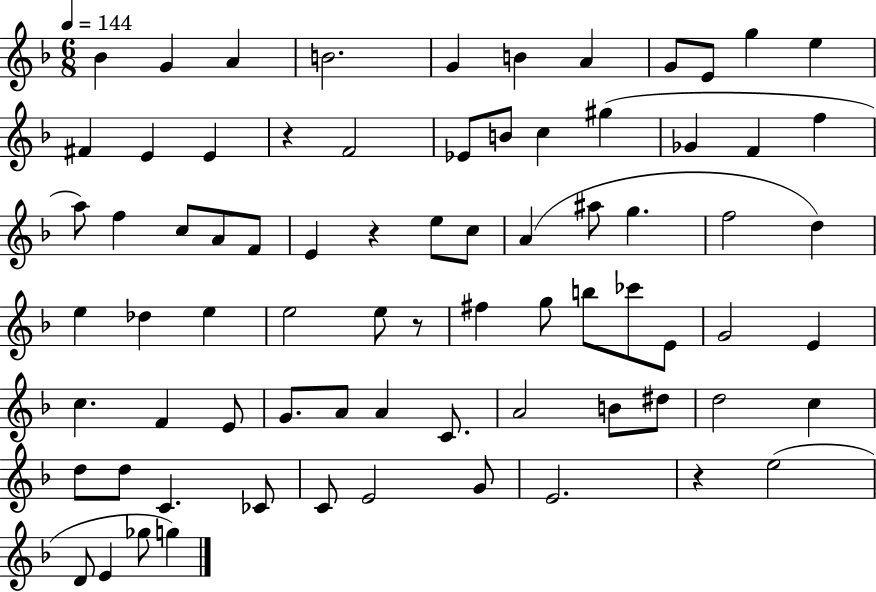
{
  \clef treble
  \numericTimeSignature
  \time 6/8
  \key f \major
  \tempo 4 = 144
  bes'4 g'4 a'4 | b'2. | g'4 b'4 a'4 | g'8 e'8 g''4 e''4 | \break fis'4 e'4 e'4 | r4 f'2 | ees'8 b'8 c''4 gis''4( | ges'4 f'4 f''4 | \break a''8) f''4 c''8 a'8 f'8 | e'4 r4 e''8 c''8 | a'4( ais''8 g''4. | f''2 d''4) | \break e''4 des''4 e''4 | e''2 e''8 r8 | fis''4 g''8 b''8 ces'''8 e'8 | g'2 e'4 | \break c''4. f'4 e'8 | g'8. a'8 a'4 c'8. | a'2 b'8 dis''8 | d''2 c''4 | \break d''8 d''8 c'4. ces'8 | c'8 e'2 g'8 | e'2. | r4 e''2( | \break d'8 e'4 ges''8 g''4) | \bar "|."
}